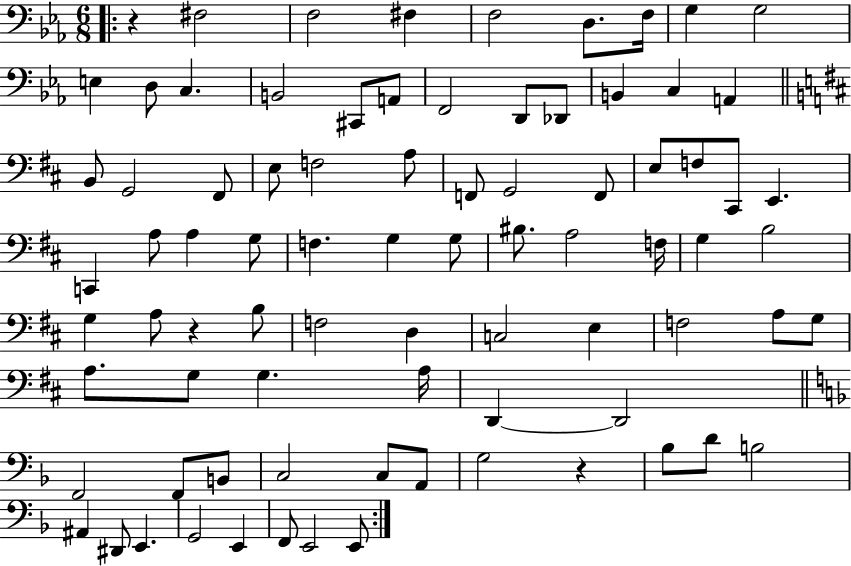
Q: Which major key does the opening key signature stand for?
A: Eb major